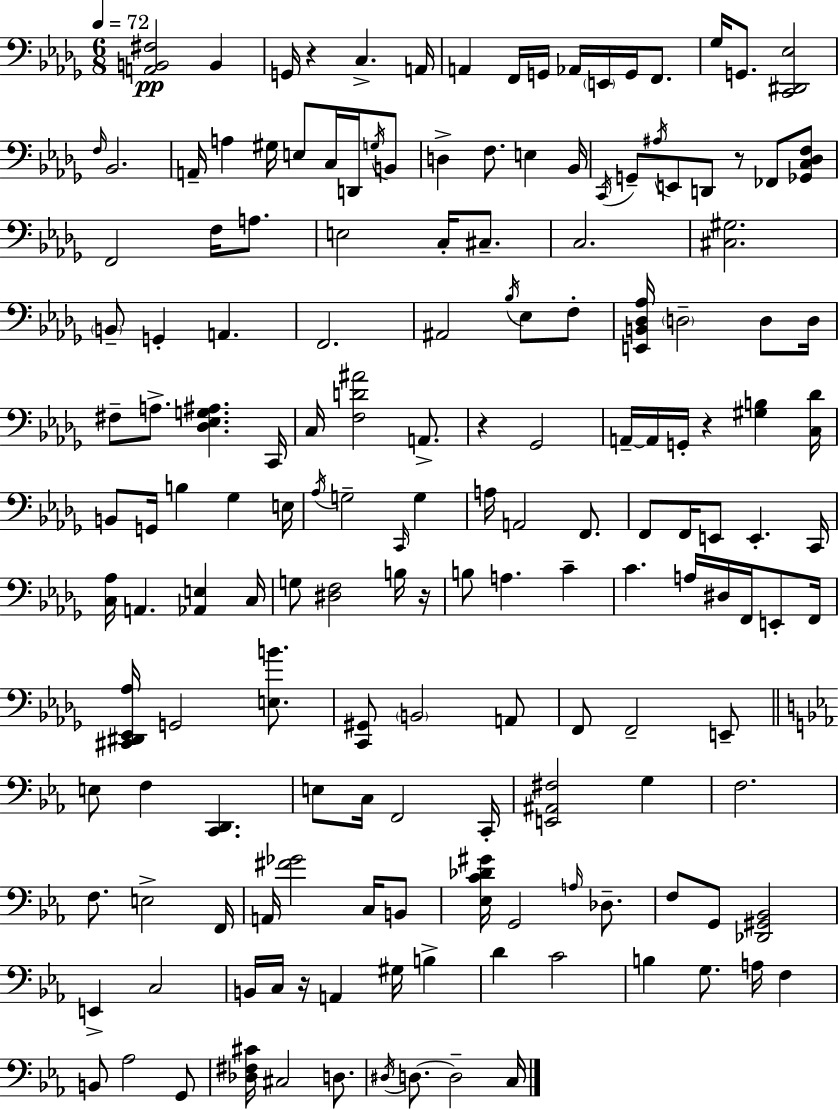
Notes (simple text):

[A2,B2,F#3]/h B2/q G2/s R/q C3/q. A2/s A2/q F2/s G2/s Ab2/s E2/s G2/s F2/e. Gb3/s G2/e. [C2,D#2,Eb3]/h {F3/s} Bb2/h. A2/s A3/q G#3/s E3/e C3/s D2/s {G3/s} B2/e D3/q F3/e. E3/q Bb2/s {C2/s} G2/e {A#3/s} E2/e D2/e R/e Fb2/e [Gb2,C3,Db3,F3]/e F2/h F3/s A3/e. E3/h C3/s C#3/e. C3/h. [C#3,G#3]/h. B2/e G2/q A2/q. F2/h. A#2/h {Bb3/s} Eb3/e F3/e [E2,B2,Db3,Ab3]/s D3/h D3/e D3/s F#3/e A3/e. [Db3,Eb3,G3,A#3]/q. C2/s C3/s [F3,D4,A#4]/h A2/e. R/q Gb2/h A2/s A2/s G2/s R/q [G#3,B3]/q [C3,Db4]/s B2/e G2/s B3/q Gb3/q E3/s {Ab3/s} G3/h {C2/s} G3/q A3/s A2/h F2/e. F2/e F2/s E2/e E2/q. C2/s [C3,Ab3]/s A2/q. [Ab2,E3]/q C3/s G3/e [D#3,F3]/h B3/s R/s B3/e A3/q. C4/q C4/q. A3/s D#3/s F2/s E2/e F2/s [C#2,D#2,Eb2,Ab3]/s G2/h [E3,B4]/e. [C2,G#2]/e B2/h A2/e F2/e F2/h E2/e E3/e F3/q [C2,D2]/q. E3/e C3/s F2/h C2/s [E2,A#2,F#3]/h G3/q F3/h. F3/e. E3/h F2/s A2/s [F#4,Gb4]/h C3/s B2/e [Eb3,C4,Db4,G#4]/s G2/h {A3/s} Db3/e. F3/e G2/e [Db2,G#2,Bb2]/h E2/q C3/h B2/s C3/s R/s A2/q G#3/s B3/q D4/q C4/h B3/q G3/e. A3/s F3/q B2/e Ab3/h G2/e [Db3,F#3,C#4]/s C#3/h D3/e. {D#3/s} D3/e. D3/h C3/s